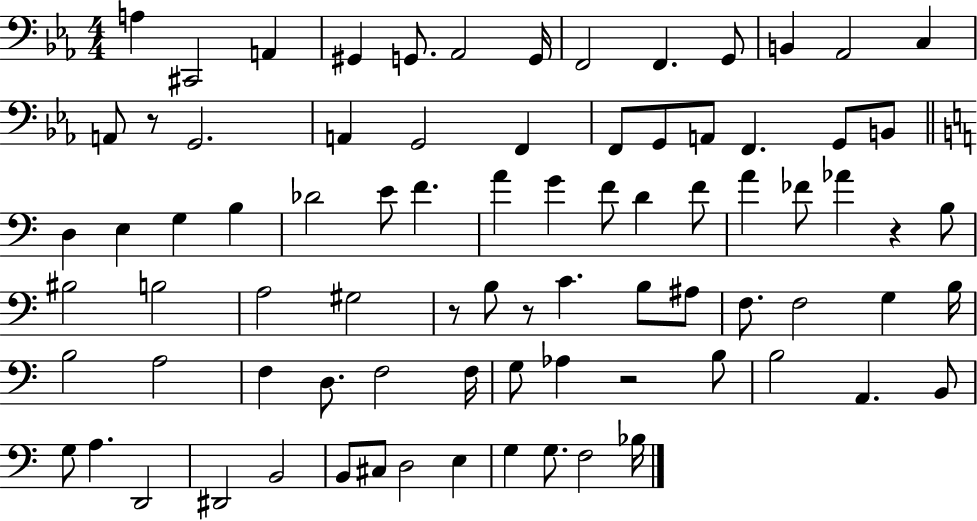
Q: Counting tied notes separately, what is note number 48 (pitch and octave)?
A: A#3